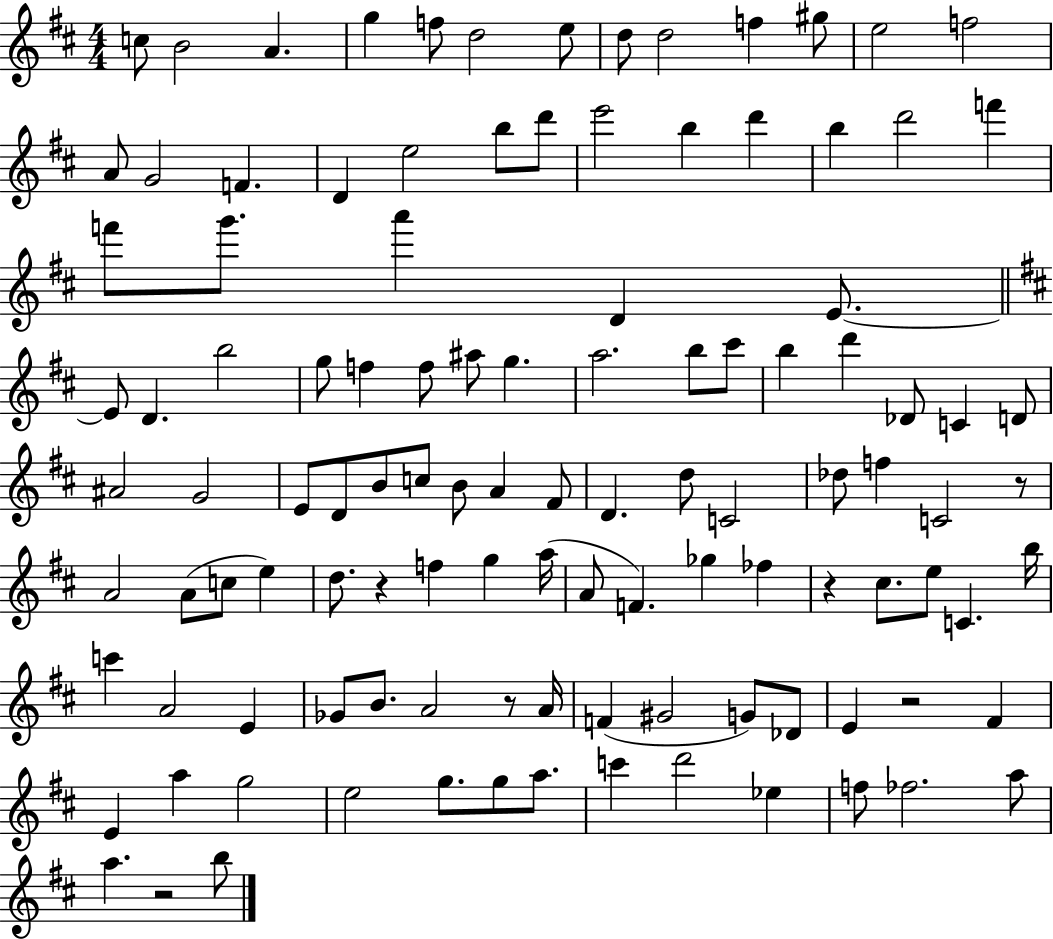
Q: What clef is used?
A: treble